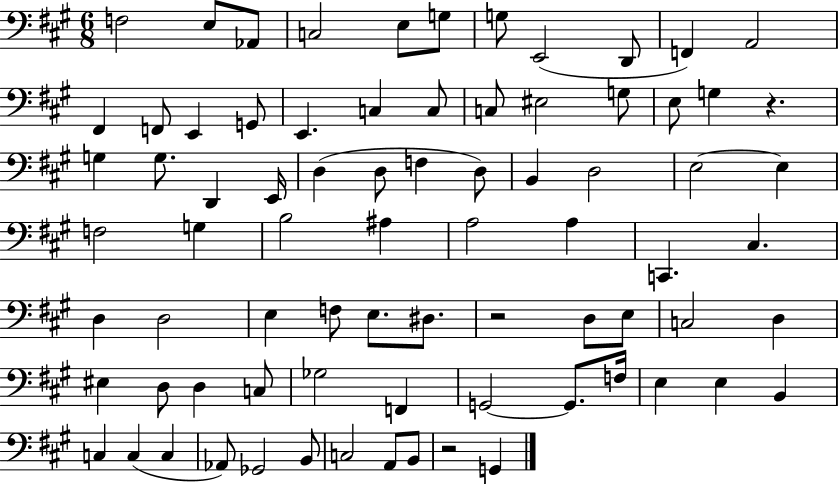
X:1
T:
M:6/8
L:1/8
K:A clef=bass
=F,4 E, _A,, | =C,4 E, =G, | =G, (E,,4 D,, | =F,,2) A,,4 |
F,,2 =F,, E,,2 =G,, | E,,3 =C,2 =C, | =C, ^E,4 =G, | E, =G,2 z3 |
=G,2 =G,3/2 D,,2 E,,/2 | (D,2 D, =F,2 D,) | B,,2 D,4 | E,4- E,2 |
=F,4 =G,2 | B,4 ^A,2 | A,4 A,2 | =C,,3 ^C,3 |
D,2 D,4 | E,2 =F, E,3/2 ^D,3/2 | z4 D, E, | =C,4 D,2 |
^E,2 D, D,2 =C, | _G,4 =F,,2 | =G,,4- =G,,3/2 =F,/2 | E,2 E,2 B,,2 |
=C,2 (=C,2 =C,2 | _A,,) _G,,4 B,, | =C,4 A,, B,, | z4 =G,,2 |]